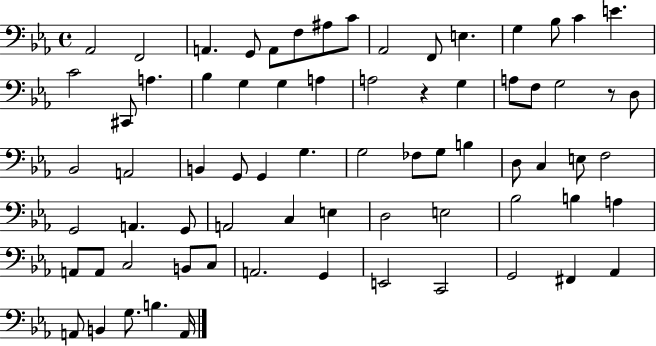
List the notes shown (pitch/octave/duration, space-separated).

Ab2/h F2/h A2/q. G2/e A2/e F3/e A#3/e C4/e Ab2/h F2/e E3/q. G3/q Bb3/e C4/q E4/q. C4/h C#2/e A3/q. Bb3/q G3/q G3/q A3/q A3/h R/q G3/q A3/e F3/e G3/h R/e D3/e Bb2/h A2/h B2/q G2/e G2/q G3/q. G3/h Fb3/e G3/e B3/q D3/e C3/q E3/e F3/h G2/h A2/q. G2/e A2/h C3/q E3/q D3/h E3/h Bb3/h B3/q A3/q A2/e A2/e C3/h B2/e C3/e A2/h. G2/q E2/h C2/h G2/h F#2/q Ab2/q A2/e B2/q G3/e. B3/q. A2/s